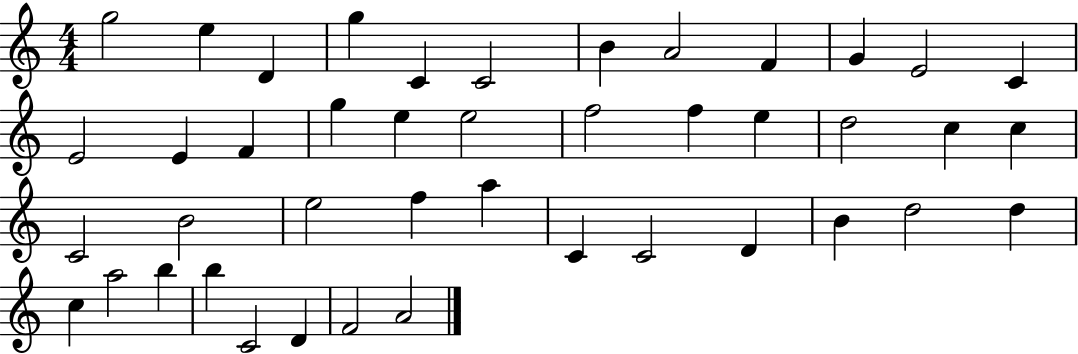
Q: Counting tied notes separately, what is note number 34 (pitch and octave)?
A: D5